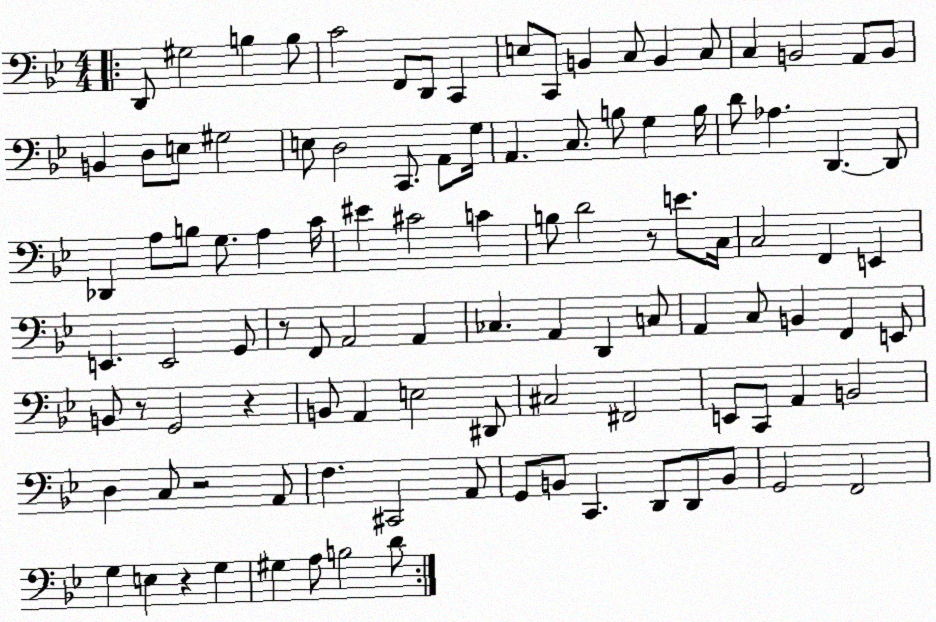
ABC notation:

X:1
T:
M:4/4
L:1/8
K:Bb clef=bass
|: D,, ^G,4 =B,2 =B, | C4 F,, D,, C,,2 | =E, C,, =B,,2 C, =B,,2 C, | C,2 =B,,4 A,, =B,, |
=B,,2 D, =E, ^G,4 | =E, D,4 C,,3/2 A,, G,/2 | A,,3 C,3/2 =B, G,2 =B,/2 | D _A,3 D,,3- D,, |
_D,,2 A, =B, G,3/2 A,2 C/2 | ^E2 ^C4 =C2 | =B, D4 z =E3/2 C,/2 | C,4 F,,2 =E,,2 |
=E,,3 =E,,4 G,, | z F,, A,,4 A,,2 | _C,3 A,,2 D,,2 =C, | A,,2 C, =B,,2 F,,2 =E,, |
=B,, z G,,4 z2 | =B,, A,,2 =E,4 ^D,, | ^C,4 ^F,,4 | =E,, C,, A,,2 =B,,4 |
D,2 C, z4 A,, | F,3 ^C,,4 A,, | G,, =B,, C,,3 D,, D,, =B,, | G,,4 F,,4 |
G,2 =E,2 z2 G,2 | ^G,2 A, =B,4 D :|